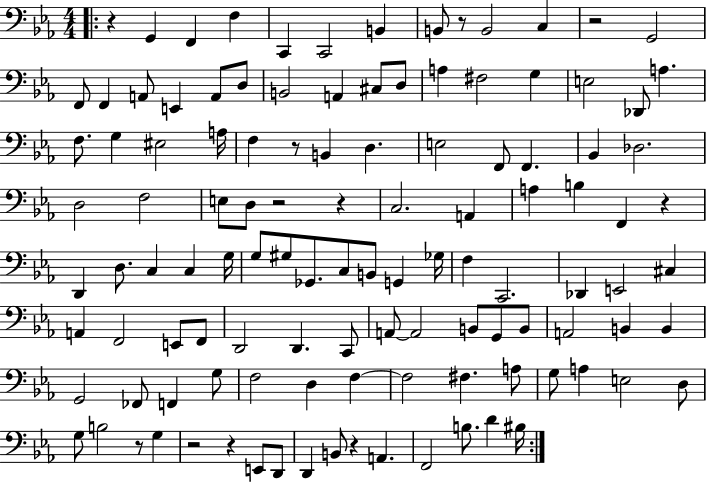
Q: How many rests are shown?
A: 11